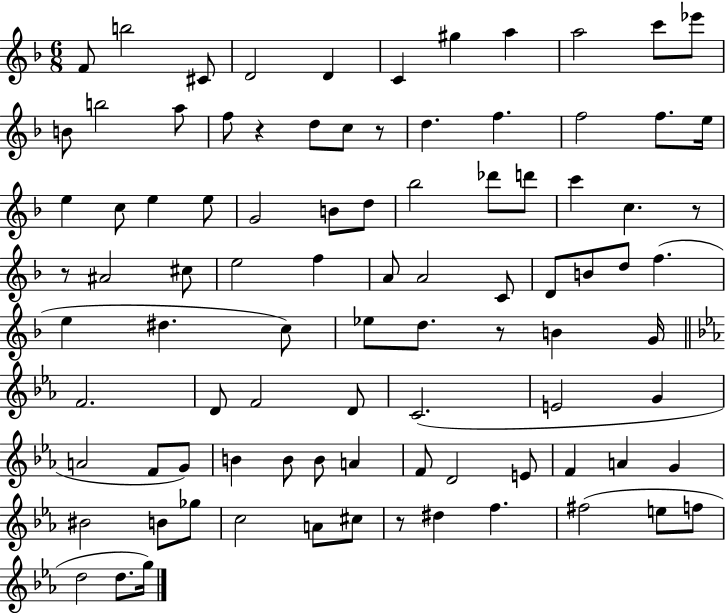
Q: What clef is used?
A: treble